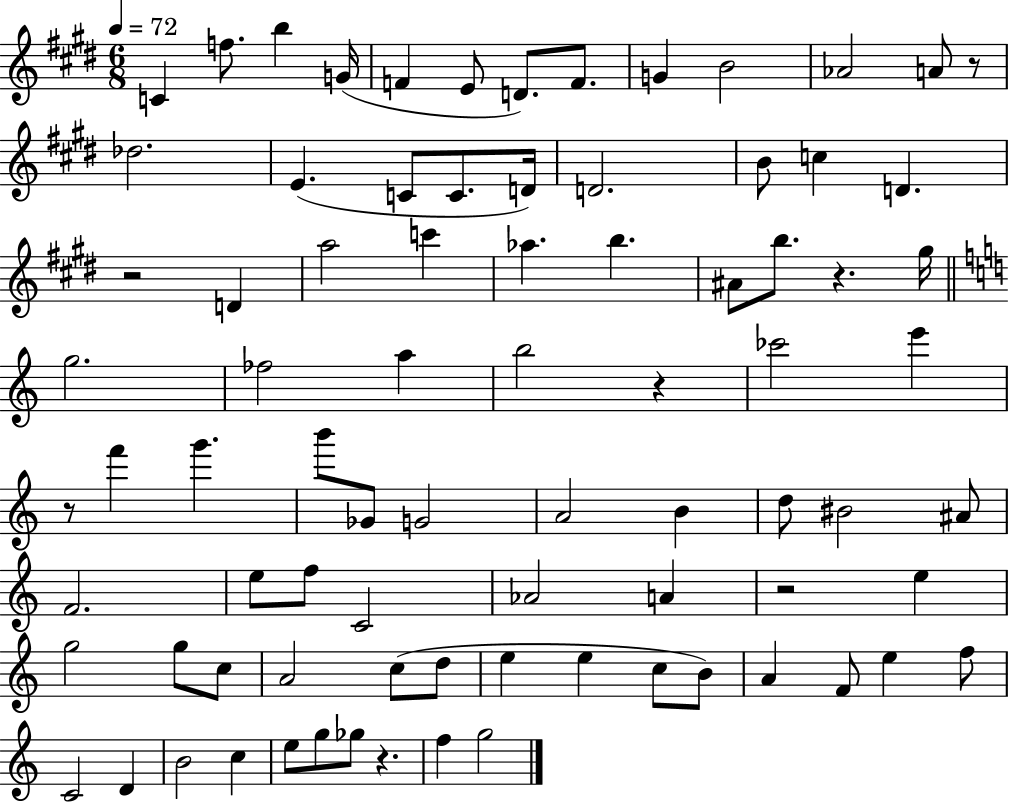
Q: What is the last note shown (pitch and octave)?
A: G5